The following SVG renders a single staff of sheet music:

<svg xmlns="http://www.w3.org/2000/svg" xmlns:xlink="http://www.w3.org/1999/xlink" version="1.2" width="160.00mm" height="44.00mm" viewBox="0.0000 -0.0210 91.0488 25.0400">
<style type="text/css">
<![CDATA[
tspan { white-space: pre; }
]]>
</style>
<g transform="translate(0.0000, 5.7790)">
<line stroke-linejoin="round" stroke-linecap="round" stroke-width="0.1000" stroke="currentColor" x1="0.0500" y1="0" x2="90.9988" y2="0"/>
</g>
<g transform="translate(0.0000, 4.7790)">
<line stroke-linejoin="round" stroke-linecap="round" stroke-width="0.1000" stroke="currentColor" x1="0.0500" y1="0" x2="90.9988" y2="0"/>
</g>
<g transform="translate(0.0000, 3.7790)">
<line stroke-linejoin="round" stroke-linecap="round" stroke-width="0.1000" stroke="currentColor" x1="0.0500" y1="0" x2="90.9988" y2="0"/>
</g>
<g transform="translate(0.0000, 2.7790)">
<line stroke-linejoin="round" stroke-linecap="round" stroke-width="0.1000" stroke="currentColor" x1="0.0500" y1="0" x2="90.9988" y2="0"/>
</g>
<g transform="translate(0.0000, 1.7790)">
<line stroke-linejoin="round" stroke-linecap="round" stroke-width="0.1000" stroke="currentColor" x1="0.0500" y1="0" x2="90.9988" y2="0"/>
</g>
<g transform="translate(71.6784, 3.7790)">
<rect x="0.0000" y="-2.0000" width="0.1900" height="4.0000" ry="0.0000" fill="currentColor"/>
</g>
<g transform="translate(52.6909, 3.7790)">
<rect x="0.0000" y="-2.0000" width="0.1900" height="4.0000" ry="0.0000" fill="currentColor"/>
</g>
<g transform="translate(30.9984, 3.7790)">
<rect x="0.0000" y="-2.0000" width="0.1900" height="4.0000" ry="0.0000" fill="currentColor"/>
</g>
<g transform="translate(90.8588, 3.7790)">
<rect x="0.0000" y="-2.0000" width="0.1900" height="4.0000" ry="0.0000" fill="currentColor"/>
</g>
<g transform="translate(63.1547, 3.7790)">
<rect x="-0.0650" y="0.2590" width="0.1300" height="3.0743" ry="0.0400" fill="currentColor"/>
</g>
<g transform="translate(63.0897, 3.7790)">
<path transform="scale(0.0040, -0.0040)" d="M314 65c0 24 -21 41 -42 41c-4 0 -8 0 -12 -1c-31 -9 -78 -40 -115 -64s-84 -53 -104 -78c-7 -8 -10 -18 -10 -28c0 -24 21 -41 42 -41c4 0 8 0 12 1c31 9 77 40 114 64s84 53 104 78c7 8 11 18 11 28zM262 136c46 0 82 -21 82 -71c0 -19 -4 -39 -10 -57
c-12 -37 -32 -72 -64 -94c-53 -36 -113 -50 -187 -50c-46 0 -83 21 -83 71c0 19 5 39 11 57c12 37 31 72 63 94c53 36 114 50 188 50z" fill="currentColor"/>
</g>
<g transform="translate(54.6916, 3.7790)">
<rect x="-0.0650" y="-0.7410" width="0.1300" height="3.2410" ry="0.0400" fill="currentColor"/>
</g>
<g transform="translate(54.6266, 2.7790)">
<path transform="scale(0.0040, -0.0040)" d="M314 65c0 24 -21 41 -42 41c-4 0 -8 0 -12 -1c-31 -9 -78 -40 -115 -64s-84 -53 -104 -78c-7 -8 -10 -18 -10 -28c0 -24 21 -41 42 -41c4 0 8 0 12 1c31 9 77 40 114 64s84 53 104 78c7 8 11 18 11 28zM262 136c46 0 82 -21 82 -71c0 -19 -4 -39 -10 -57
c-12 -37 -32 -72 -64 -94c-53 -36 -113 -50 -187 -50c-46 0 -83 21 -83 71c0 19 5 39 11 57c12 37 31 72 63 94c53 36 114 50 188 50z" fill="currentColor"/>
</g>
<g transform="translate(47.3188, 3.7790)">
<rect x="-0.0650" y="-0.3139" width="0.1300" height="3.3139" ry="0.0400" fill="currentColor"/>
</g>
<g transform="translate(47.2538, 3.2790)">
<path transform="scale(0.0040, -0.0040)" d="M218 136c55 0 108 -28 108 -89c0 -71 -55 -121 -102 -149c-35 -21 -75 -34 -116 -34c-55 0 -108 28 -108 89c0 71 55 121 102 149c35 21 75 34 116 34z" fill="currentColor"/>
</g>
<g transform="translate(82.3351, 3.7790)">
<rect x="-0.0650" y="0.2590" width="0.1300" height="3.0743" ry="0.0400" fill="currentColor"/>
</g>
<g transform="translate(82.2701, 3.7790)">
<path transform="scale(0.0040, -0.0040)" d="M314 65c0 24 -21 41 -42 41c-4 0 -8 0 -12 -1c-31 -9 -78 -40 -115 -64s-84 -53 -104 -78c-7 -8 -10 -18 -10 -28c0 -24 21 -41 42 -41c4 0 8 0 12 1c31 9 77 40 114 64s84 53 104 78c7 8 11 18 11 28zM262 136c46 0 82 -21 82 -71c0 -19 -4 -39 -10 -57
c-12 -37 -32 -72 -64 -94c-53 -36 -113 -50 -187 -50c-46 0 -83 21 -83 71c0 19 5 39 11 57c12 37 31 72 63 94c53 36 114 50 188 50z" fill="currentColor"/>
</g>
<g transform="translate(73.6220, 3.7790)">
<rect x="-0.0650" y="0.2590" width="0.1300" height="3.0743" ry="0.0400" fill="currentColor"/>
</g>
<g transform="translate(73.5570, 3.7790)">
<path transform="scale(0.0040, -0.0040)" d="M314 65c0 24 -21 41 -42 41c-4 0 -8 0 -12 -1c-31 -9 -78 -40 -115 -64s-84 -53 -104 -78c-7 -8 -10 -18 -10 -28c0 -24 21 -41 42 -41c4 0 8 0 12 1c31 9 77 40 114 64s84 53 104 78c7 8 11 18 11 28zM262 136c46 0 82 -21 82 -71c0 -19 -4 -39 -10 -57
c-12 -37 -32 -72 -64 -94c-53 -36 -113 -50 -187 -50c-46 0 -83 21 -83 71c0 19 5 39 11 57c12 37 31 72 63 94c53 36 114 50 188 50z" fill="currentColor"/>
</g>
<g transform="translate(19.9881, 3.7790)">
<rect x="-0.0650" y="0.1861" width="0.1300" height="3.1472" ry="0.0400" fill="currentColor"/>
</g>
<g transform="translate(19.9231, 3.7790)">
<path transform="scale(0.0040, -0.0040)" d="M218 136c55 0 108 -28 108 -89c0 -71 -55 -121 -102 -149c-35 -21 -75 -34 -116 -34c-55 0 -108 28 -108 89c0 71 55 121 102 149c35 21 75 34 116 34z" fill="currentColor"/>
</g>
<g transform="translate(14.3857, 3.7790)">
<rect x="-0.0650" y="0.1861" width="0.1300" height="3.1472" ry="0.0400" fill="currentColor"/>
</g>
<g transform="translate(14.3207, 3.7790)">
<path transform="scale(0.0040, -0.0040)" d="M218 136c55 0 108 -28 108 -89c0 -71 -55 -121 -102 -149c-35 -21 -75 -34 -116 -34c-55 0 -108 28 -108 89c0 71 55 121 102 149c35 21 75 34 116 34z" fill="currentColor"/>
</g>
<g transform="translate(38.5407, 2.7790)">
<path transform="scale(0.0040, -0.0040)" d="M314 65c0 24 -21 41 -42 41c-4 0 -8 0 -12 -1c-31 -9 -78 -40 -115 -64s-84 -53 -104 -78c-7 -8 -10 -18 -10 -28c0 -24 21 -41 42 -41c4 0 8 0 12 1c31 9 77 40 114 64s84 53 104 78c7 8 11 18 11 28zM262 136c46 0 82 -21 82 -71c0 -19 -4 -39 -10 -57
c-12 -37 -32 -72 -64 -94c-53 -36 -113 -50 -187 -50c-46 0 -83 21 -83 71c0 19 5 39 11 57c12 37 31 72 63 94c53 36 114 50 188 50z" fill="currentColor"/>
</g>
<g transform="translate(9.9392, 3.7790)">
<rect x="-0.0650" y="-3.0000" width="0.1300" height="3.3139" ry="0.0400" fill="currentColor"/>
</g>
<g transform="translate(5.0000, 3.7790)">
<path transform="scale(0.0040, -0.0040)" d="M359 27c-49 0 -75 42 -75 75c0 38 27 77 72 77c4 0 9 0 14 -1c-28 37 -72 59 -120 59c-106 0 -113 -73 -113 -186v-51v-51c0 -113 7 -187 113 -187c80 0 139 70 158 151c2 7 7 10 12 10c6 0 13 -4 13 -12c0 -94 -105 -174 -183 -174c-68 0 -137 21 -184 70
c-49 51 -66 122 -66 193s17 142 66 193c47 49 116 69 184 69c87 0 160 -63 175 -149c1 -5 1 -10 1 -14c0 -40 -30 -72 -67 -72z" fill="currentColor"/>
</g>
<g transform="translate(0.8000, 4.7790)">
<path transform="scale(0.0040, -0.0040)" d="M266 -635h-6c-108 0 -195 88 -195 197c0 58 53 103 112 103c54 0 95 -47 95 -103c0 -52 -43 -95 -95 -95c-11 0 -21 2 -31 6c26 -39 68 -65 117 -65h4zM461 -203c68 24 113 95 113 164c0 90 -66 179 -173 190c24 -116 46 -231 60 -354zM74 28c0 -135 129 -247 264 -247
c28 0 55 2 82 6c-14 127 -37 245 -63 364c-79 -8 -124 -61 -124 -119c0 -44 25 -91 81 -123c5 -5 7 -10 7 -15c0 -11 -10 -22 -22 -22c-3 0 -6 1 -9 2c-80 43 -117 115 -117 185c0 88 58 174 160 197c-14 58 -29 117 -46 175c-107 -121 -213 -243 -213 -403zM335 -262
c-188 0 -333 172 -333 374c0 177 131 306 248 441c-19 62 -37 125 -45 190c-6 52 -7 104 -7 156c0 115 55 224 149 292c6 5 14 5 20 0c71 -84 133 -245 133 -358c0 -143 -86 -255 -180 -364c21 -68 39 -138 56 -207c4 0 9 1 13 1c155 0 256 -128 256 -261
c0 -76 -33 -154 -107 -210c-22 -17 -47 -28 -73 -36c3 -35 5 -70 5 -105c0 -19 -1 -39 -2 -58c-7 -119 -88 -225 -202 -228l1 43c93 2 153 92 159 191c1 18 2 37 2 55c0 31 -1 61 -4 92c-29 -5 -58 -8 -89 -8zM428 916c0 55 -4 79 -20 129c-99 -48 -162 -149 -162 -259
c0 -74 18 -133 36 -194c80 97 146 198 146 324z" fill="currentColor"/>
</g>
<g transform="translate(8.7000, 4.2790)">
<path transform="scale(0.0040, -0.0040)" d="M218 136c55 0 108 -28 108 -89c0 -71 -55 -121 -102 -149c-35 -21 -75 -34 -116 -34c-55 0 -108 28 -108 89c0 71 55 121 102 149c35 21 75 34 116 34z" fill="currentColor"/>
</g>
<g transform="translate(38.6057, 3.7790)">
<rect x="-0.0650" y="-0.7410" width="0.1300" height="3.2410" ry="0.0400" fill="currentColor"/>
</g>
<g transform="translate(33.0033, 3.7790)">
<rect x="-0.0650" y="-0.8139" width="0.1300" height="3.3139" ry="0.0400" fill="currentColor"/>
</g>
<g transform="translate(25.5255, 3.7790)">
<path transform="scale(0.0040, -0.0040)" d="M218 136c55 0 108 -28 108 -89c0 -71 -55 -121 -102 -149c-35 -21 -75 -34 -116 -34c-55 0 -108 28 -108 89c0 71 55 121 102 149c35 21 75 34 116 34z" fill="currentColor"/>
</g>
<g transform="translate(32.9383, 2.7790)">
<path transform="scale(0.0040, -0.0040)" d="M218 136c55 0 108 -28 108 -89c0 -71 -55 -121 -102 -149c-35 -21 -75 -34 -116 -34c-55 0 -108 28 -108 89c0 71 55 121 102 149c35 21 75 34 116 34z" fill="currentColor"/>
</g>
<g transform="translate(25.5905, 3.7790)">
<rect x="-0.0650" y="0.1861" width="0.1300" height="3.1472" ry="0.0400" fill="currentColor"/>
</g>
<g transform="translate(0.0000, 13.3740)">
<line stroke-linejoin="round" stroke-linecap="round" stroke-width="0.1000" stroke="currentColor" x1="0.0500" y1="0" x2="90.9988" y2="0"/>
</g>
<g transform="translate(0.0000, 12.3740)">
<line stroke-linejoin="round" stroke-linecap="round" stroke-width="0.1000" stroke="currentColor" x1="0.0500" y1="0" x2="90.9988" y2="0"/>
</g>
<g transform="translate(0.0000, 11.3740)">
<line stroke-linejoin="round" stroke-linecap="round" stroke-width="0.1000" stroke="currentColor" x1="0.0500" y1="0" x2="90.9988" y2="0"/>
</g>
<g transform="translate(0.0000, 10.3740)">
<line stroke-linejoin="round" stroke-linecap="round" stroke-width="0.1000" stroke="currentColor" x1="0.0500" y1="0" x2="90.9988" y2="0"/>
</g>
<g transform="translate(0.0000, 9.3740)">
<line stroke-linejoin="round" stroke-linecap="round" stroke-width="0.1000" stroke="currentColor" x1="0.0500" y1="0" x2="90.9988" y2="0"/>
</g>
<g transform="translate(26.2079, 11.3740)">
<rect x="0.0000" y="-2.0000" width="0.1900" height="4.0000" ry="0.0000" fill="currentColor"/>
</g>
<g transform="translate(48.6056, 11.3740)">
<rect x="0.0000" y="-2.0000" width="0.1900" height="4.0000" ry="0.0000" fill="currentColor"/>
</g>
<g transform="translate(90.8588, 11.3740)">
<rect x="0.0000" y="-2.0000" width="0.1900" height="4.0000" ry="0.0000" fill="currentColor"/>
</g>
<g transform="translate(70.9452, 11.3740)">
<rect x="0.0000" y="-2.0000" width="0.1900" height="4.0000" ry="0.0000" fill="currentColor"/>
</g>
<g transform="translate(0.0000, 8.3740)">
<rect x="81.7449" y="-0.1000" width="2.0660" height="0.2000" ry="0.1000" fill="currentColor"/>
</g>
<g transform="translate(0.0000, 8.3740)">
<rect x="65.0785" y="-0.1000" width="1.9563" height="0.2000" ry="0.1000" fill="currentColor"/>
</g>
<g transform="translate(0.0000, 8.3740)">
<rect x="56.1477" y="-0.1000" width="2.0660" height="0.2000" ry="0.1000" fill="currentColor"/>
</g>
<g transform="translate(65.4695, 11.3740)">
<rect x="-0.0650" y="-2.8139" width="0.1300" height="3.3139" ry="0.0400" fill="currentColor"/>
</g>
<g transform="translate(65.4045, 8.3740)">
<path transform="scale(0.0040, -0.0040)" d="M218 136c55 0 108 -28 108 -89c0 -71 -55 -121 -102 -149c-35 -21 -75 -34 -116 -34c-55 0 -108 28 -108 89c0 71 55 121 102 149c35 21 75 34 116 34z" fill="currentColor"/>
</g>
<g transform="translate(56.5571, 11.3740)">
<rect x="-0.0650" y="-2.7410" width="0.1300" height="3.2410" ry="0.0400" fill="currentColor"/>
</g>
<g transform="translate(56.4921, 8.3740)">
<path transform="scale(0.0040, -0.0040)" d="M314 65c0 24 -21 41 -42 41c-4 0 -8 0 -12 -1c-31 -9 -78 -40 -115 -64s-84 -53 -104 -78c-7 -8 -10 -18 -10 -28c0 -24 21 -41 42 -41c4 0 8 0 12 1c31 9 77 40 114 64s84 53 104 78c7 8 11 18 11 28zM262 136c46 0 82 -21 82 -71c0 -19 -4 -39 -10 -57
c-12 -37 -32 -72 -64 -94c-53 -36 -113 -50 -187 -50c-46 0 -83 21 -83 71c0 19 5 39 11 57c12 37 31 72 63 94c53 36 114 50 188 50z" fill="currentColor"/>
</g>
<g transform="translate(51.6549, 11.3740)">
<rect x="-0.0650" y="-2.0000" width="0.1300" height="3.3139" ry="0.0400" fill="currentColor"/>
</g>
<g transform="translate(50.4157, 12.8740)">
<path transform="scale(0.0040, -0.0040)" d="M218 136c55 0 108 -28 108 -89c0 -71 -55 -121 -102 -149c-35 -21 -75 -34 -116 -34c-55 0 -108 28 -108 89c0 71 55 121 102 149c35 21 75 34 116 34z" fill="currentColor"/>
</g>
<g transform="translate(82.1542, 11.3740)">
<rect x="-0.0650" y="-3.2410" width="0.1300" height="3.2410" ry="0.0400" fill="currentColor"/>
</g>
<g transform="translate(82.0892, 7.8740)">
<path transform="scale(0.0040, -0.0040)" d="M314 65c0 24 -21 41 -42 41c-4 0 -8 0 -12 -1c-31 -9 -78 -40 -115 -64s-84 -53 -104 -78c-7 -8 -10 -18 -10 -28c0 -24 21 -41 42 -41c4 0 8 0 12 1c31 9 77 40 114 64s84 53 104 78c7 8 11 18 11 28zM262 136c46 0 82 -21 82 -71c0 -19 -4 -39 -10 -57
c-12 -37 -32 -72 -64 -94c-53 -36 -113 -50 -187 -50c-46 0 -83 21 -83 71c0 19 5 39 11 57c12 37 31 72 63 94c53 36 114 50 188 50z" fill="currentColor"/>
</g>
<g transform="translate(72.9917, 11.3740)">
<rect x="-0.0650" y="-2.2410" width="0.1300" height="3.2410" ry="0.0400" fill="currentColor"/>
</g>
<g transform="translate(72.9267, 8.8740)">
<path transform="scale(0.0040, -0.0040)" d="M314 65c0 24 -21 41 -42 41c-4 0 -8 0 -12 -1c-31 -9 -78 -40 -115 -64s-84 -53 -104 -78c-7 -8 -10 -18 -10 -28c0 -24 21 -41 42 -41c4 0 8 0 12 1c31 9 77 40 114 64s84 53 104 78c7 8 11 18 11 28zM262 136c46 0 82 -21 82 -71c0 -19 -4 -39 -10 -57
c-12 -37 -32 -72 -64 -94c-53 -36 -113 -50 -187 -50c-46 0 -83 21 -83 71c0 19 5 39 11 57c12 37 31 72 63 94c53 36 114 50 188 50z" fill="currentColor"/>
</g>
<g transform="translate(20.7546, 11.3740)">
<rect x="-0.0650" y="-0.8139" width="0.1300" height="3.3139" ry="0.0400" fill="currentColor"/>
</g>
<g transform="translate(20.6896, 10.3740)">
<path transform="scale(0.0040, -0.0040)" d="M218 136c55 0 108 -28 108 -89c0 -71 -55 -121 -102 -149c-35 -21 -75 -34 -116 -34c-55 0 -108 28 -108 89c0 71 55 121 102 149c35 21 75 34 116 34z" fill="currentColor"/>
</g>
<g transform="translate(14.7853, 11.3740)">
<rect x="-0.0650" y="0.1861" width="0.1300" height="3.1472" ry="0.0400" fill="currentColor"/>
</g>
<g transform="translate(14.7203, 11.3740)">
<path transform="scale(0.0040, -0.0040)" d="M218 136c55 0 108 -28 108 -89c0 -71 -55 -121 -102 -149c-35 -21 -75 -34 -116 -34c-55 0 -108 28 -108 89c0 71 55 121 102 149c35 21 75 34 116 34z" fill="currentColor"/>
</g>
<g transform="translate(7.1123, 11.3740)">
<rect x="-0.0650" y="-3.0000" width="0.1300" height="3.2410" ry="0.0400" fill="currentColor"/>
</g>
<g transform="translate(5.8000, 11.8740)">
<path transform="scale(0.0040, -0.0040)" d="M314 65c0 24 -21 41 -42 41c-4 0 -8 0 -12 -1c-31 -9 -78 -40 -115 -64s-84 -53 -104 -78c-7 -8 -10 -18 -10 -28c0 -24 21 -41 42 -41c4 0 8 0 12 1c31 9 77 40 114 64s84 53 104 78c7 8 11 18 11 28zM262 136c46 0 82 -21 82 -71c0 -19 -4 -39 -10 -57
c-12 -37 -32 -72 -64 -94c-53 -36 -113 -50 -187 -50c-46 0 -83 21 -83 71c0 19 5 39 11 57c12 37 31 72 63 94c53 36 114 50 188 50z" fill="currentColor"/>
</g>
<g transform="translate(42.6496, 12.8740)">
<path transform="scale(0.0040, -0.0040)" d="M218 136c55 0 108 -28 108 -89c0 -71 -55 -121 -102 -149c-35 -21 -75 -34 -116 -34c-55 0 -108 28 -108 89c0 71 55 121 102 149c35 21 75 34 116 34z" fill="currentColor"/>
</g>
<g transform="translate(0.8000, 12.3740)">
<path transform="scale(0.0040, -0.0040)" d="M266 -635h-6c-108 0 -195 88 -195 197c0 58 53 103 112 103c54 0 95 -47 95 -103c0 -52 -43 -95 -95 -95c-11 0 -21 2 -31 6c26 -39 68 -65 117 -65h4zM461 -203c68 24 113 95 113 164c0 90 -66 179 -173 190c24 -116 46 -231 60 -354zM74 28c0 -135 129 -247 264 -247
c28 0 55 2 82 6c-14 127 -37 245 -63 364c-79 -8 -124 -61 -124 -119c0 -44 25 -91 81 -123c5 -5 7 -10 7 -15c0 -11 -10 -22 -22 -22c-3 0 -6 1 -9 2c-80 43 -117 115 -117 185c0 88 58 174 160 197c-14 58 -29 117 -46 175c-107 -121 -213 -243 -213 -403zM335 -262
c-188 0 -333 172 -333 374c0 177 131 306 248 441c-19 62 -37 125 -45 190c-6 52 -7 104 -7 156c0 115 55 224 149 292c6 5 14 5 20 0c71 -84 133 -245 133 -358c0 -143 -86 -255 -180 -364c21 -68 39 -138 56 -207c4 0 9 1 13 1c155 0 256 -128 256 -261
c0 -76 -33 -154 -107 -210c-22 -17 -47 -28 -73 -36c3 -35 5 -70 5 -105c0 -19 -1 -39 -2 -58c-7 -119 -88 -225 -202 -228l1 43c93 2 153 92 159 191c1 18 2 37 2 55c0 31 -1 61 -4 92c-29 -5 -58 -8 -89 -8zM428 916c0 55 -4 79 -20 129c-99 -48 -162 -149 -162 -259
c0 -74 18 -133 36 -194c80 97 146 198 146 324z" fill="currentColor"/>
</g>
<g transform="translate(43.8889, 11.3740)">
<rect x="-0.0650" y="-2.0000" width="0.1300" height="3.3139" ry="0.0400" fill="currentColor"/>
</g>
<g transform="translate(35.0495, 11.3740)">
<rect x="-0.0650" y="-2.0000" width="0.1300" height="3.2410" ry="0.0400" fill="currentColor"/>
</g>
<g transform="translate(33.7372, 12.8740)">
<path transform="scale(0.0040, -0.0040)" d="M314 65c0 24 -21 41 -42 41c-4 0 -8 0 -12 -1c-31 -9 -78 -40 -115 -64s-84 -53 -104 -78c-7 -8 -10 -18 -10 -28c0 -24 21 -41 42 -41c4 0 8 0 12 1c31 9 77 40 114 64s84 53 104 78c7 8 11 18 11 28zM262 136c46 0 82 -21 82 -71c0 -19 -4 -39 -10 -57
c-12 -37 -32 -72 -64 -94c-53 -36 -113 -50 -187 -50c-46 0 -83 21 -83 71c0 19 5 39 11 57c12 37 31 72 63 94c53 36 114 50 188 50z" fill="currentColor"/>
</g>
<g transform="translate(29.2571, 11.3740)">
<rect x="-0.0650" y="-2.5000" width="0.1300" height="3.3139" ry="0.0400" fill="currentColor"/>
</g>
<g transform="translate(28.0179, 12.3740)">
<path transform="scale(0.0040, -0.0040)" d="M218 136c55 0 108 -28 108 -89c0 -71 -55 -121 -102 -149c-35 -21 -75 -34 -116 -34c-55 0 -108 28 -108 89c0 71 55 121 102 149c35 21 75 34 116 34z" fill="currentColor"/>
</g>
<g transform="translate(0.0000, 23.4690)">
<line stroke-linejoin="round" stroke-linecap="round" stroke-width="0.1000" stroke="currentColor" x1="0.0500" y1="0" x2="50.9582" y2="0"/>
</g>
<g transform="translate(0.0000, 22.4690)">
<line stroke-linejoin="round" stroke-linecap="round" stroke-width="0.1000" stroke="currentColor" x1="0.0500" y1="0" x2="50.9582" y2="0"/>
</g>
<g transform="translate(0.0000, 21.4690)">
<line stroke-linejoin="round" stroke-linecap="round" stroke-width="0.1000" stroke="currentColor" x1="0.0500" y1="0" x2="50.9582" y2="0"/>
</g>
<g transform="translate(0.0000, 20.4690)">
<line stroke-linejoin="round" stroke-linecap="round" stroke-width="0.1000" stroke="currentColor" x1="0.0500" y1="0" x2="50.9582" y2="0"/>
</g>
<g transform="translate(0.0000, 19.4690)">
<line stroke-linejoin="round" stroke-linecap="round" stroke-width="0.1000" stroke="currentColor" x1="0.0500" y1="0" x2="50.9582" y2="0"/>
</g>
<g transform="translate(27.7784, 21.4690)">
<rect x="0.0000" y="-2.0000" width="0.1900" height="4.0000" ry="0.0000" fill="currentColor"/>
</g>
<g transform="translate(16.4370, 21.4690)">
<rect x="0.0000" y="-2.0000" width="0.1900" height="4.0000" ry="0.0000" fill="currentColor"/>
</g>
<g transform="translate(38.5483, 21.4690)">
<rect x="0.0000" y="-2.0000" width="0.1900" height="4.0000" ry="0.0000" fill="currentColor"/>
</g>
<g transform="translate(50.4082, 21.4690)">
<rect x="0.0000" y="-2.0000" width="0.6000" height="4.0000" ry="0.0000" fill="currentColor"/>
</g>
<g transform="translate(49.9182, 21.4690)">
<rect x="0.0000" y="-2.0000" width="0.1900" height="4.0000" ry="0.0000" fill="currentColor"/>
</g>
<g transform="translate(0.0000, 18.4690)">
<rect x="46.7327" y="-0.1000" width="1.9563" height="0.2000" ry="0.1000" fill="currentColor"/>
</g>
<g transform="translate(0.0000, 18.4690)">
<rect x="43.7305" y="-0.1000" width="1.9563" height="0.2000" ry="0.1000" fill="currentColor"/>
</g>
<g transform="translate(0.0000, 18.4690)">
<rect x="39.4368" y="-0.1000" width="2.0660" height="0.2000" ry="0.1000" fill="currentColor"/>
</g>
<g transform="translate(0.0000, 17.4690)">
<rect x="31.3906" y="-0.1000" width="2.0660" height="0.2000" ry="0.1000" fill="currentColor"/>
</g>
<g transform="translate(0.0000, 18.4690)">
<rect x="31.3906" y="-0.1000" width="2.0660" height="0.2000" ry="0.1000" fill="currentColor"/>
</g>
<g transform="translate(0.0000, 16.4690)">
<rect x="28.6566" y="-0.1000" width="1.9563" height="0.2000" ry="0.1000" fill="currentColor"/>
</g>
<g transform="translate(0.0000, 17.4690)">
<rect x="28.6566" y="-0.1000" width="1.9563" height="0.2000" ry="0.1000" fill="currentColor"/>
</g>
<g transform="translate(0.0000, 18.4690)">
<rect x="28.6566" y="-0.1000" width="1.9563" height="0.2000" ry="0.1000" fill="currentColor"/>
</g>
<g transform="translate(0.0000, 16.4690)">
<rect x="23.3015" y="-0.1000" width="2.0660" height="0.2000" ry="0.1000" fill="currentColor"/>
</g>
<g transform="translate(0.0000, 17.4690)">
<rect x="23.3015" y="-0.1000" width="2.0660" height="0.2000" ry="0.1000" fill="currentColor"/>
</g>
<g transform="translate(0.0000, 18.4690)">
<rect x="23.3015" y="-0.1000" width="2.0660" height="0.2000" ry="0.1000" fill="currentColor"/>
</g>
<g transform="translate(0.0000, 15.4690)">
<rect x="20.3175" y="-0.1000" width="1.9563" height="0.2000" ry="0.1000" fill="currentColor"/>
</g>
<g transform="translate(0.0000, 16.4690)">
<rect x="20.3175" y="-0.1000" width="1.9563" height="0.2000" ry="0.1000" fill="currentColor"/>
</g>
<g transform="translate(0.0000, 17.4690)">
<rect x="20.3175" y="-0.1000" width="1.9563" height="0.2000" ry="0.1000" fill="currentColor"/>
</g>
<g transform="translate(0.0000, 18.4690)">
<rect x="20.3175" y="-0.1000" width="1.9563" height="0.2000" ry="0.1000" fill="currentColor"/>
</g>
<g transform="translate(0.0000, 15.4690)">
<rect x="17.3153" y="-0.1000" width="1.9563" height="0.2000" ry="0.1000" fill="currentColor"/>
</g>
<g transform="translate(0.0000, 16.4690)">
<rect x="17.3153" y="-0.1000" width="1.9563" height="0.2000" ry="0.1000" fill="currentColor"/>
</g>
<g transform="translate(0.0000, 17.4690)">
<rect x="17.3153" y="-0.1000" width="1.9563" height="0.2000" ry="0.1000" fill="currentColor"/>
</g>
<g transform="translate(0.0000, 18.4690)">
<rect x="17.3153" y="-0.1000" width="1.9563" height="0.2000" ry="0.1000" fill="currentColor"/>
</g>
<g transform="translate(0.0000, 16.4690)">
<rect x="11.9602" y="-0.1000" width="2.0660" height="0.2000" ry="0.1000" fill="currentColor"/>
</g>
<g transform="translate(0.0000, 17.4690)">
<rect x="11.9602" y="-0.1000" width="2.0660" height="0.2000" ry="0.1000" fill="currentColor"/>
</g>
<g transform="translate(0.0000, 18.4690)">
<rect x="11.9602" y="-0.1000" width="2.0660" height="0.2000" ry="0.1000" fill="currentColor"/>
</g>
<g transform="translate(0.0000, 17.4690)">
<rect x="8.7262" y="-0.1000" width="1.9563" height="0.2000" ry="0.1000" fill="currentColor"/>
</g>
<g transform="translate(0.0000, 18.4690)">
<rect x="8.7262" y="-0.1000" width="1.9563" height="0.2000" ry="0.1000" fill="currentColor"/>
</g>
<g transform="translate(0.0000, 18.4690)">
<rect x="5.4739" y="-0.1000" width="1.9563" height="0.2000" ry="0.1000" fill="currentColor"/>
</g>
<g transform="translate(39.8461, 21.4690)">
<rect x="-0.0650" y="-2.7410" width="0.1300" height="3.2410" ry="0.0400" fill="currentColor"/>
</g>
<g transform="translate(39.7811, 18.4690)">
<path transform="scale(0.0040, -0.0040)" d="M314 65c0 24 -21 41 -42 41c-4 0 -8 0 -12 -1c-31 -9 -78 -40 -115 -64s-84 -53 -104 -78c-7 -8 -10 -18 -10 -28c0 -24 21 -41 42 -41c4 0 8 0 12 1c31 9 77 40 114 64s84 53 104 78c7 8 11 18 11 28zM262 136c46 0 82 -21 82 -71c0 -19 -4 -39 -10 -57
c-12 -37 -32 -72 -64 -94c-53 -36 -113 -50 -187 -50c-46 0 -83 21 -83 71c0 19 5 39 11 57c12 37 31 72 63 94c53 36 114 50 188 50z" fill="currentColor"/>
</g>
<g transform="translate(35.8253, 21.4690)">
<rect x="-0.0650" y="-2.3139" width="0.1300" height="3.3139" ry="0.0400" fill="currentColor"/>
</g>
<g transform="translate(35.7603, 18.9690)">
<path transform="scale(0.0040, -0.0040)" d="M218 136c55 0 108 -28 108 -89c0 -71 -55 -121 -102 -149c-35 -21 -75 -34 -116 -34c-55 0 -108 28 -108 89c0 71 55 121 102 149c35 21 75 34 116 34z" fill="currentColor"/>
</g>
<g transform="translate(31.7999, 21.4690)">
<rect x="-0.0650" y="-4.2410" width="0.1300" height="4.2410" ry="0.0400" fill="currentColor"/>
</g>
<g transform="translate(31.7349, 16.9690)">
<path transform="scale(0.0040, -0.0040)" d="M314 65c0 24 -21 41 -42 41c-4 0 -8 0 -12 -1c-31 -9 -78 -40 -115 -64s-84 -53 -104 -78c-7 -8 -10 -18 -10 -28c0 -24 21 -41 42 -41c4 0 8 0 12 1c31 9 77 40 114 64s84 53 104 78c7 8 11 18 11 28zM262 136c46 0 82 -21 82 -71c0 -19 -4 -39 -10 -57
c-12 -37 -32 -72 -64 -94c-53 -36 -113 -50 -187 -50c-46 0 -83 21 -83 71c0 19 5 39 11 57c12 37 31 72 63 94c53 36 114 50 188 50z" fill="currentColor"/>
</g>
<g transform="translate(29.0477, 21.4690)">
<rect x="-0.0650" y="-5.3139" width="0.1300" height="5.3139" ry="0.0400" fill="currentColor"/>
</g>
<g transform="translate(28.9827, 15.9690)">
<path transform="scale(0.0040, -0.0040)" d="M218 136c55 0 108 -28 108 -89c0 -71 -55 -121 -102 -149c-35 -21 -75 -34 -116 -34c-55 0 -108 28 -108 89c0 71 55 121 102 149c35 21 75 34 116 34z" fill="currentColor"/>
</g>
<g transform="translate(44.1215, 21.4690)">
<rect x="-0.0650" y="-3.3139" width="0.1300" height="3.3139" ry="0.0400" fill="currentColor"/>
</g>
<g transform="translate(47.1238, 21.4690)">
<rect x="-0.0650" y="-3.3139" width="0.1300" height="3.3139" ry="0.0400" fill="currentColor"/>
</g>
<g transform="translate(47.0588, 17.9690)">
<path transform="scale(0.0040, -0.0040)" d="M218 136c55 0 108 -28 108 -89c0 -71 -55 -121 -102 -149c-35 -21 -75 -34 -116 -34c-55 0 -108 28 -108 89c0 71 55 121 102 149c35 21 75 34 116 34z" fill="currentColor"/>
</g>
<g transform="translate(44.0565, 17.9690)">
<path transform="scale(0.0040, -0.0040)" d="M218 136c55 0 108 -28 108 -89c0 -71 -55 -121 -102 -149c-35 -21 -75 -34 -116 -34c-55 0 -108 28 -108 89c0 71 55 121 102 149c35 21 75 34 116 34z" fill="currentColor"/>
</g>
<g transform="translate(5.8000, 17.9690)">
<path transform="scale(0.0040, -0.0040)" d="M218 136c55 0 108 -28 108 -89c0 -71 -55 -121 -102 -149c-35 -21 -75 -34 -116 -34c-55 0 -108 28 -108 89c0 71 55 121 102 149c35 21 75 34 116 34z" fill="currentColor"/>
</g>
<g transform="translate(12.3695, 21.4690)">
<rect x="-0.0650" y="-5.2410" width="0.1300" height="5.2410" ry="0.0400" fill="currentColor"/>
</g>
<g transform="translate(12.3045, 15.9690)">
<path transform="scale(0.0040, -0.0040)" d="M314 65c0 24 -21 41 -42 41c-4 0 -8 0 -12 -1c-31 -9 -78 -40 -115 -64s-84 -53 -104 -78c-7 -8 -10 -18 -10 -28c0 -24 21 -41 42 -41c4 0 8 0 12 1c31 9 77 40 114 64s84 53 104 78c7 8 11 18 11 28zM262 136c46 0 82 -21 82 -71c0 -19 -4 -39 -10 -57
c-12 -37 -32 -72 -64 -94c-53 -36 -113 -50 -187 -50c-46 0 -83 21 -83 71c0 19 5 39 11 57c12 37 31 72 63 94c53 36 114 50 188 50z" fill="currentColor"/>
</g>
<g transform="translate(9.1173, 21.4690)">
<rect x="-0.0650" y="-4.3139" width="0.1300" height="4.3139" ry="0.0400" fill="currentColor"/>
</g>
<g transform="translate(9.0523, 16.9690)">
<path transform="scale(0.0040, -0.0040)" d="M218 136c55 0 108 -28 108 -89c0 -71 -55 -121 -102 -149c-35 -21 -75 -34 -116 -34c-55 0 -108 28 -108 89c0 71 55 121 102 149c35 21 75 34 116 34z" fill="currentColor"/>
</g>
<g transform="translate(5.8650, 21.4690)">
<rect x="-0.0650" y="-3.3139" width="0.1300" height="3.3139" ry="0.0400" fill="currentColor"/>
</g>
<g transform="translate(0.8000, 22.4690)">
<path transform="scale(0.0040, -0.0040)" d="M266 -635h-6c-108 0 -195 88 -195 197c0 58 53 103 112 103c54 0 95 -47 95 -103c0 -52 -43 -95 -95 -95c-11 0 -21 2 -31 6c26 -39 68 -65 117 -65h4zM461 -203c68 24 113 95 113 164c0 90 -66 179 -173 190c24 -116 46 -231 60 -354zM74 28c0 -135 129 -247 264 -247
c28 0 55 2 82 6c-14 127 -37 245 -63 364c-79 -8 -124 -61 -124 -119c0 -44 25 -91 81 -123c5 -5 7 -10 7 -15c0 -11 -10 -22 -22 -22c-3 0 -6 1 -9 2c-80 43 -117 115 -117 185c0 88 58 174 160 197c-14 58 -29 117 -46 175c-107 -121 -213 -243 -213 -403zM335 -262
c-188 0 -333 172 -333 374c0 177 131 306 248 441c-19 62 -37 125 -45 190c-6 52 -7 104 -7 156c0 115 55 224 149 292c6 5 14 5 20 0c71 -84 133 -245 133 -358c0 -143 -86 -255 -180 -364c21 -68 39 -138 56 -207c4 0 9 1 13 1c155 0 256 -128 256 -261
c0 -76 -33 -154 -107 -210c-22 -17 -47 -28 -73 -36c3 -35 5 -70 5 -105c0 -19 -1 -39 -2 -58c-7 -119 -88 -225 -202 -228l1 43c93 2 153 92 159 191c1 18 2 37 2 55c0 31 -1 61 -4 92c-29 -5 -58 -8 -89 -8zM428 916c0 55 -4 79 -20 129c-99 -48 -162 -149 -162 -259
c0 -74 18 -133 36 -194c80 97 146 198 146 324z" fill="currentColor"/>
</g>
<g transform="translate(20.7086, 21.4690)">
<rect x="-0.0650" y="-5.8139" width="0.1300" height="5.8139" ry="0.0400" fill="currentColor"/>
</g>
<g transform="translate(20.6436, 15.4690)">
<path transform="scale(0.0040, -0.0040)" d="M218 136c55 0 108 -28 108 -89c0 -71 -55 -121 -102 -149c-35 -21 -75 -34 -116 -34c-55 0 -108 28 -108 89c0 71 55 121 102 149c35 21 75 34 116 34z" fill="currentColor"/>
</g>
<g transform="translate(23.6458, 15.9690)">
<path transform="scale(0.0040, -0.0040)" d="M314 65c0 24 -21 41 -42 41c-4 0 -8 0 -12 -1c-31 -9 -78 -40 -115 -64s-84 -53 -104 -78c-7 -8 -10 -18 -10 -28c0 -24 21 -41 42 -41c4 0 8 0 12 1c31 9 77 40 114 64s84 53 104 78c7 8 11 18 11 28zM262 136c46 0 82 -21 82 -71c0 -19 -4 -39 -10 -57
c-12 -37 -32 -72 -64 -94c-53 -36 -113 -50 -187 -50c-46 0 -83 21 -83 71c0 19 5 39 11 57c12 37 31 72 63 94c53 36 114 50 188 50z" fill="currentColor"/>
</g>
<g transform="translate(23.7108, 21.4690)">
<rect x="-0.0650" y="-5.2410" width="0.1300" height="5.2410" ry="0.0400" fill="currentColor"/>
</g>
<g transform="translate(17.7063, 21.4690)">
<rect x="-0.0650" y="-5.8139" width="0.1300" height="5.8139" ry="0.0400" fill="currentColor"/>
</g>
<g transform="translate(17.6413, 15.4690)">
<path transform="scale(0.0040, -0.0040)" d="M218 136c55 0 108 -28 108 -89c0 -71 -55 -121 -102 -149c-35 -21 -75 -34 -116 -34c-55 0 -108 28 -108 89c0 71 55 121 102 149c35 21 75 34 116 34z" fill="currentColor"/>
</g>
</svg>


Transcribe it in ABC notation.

X:1
T:
M:C
L:1/8
K:C
A2 B2 B2 B2 | d2 d4 c2 | d4 B4 | B4 B4 |
A4 B2 d2 | G2 F4 F2 | F2 a4 a2 | g4 b4 |
b2 d'2 f'4 | g'2 g'2 f'4 | f'2 d'4 g2 | a4 b2 b2 |]